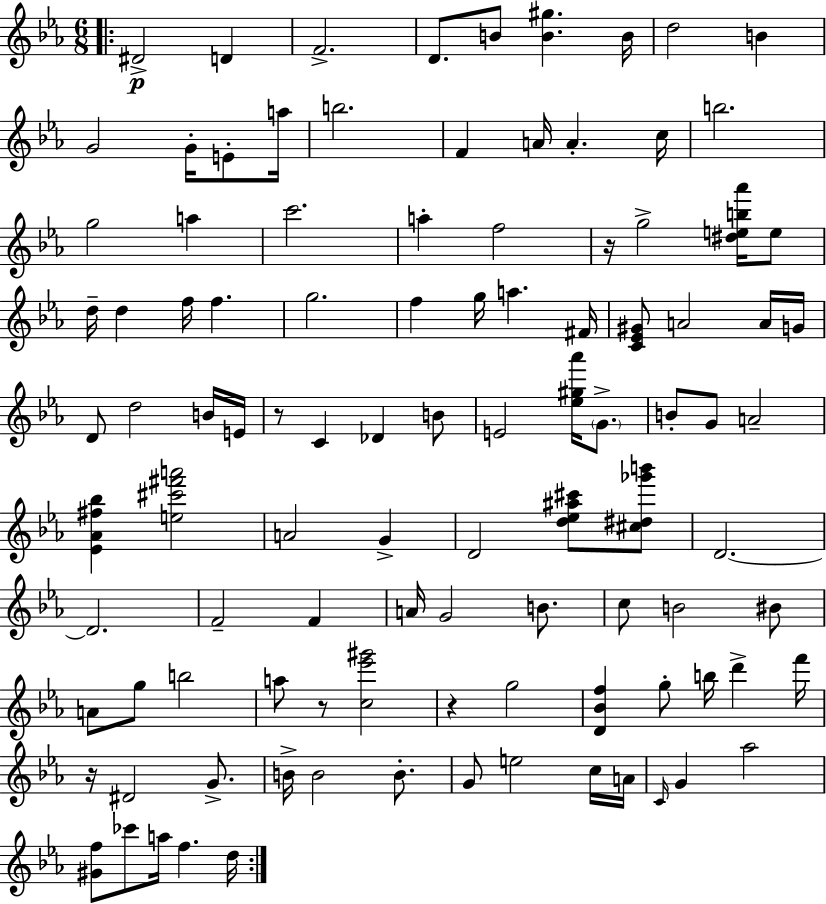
D#4/h D4/q F4/h. D4/e. B4/e [B4,G#5]/q. B4/s D5/h B4/q G4/h G4/s E4/e A5/s B5/h. F4/q A4/s A4/q. C5/s B5/h. G5/h A5/q C6/h. A5/q F5/h R/s G5/h [D#5,E5,B5,Ab6]/s E5/e D5/s D5/q F5/s F5/q. G5/h. F5/q G5/s A5/q. F#4/s [C4,Eb4,G#4]/e A4/h A4/s G4/s D4/e D5/h B4/s E4/s R/e C4/q Db4/q B4/e E4/h [Eb5,G#5,Ab6]/s G4/e. B4/e G4/e A4/h [Eb4,Ab4,F#5,Bb5]/q [E5,C#6,F#6,A6]/h A4/h G4/q D4/h [D5,Eb5,A#5,C#6]/e [C#5,D#5,Gb6,B6]/e D4/h. D4/h. F4/h F4/q A4/s G4/h B4/e. C5/e B4/h B#4/e A4/e G5/e B5/h A5/e R/e [C5,Eb6,G#6]/h R/q G5/h [D4,Bb4,F5]/q G5/e B5/s D6/q F6/s R/s D#4/h G4/e. B4/s B4/h B4/e. G4/e E5/h C5/s A4/s {C4/s} G4/q Ab5/h [G#4,F5]/e Cb6/e A5/s F5/q. D5/s